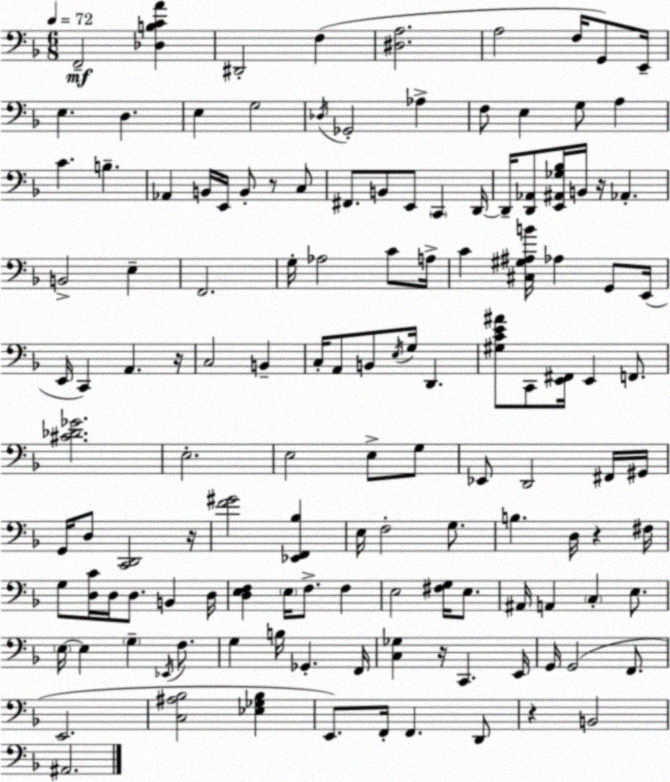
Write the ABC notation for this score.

X:1
T:
M:6/8
L:1/8
Q:1/4=72
K:Dm clef=bass
!mf!!tenuto!F,,4 [_D,=B,CA]2 | .^D,,4 (F,2 | [^D,A,]6 | A,4 F,/2 G,,) !tenuto!E,,/2 |
E,3 D,3 | E,2 G,4 | {/_D,/2} ._G,,4 !accent!_A,2 | F, E,2 G, A,2 |
C3 !tenuto!=B,3 | _A,,2 =B,,/2 E,,/2 .=B,, z C, | ^F,,3/2 =B,, E,, C,,2 D,,/2- | !tenuto!D,,/2 [D,,_A,,] [E,,^A,,_G,B,]/2 =B,,/2 z/2 ._A,,3 |
!accent!=B,,4 !tenuto!E,2 | F,,6 | .G,/2 _A,4 C !accent!=A,/2 | C2 [^C,^G,^A,=B]/2 _A,2 =G,, (E,,/2 |
E,,/2 C,,2) A,,3 z/2 | C,4 !tenuto!=B,,2 | .C,/2 A,, =B,, {/E,/2} G,/2 D,,3 | [^G,CE^A] C,, [E,,^F,,]/2 E,,2 =F,,3/2 |
[^C_D_G]6 | .E,6 | E,4 !accent!E, G, | _E,, D,,4 ^F,,/2 ^G,,/2 |
G,,/2 D, [C,,D,,]4 z/2 | [F^G]4 [_E,,F,,B,]2 | E,/2 .F,4 G,3/2 | =B,3 D,/2 z2 ^F,/2 |
G, [D,C]/2 D,/2 D,3/2 =B,,2 D,/2 | [D,E,F,]2 E,/2 !accent!F,3/2 F,2 | E,4 [^F,G,]/2 E,3/2 | ^A,,/2 =A,,2 .C,2 E,3/2 |
E,/2- E,2 !tenuto!G,2 {/_E,,/2} F,3/2 | G,2 =B,/2 ._G,,3 F,,/2 | [C,_G,]2 z/2 C,,3 E,,/2 | G,,/2 (G,,4 F,,3/2 |
E,,6 | [C,^A,B,]4 [_E,_G,B,]2 | E,,3/2) .F,,/2 F,,3 D,, | z2 =B,,4 |
^A,,6 |]